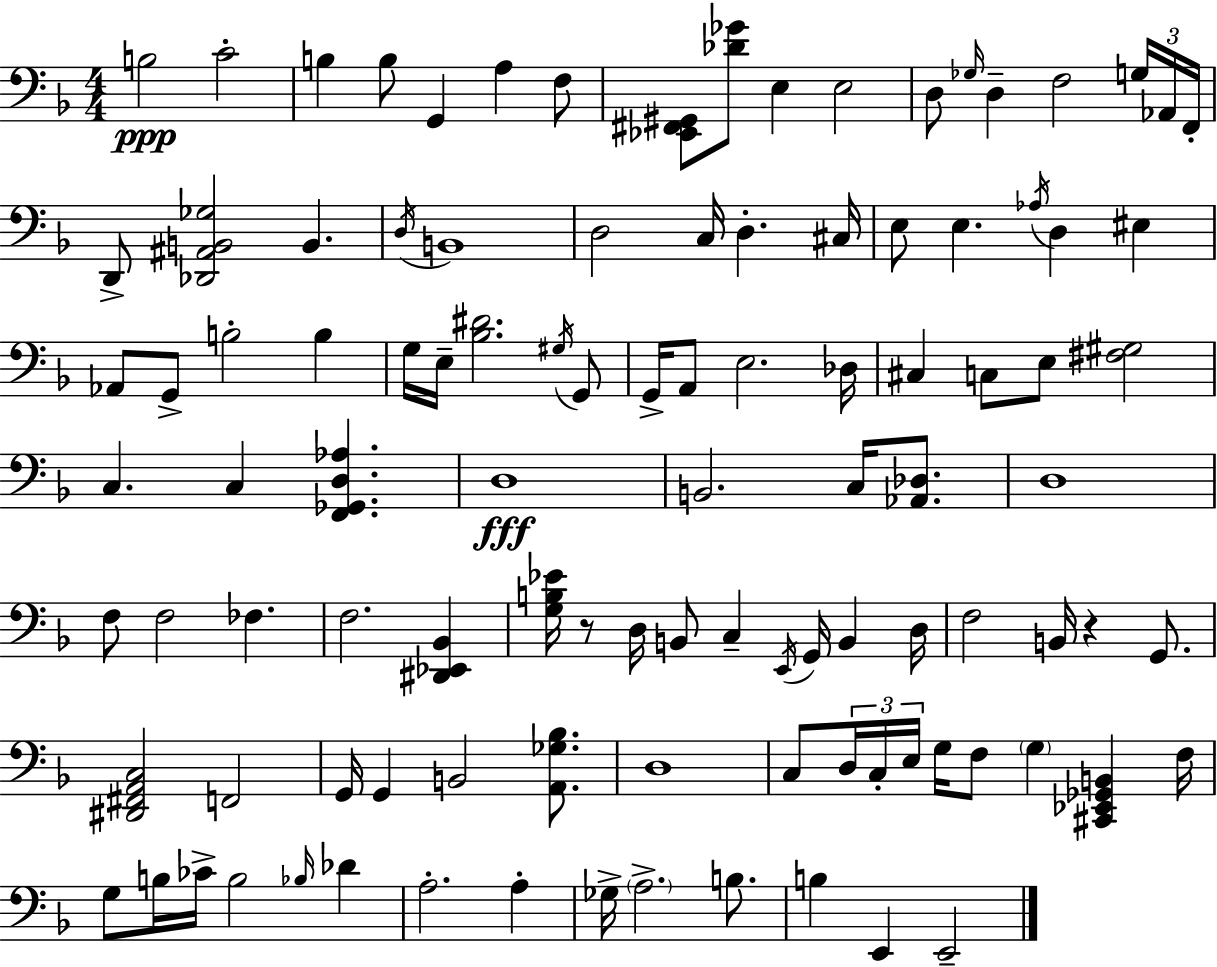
B3/h C4/h B3/q B3/e G2/q A3/q F3/e [Eb2,F#2,G#2]/e [Db4,Gb4]/e E3/q E3/h D3/e {Gb3/s} D3/q F3/h 3(G3/s Ab2/s F2/s) D2/e [Db2,A#2,B2,Gb3]/h B2/q. {D3/s} B2/w D3/h C3/s D3/q. C#3/s E3/e E3/q. {Ab3/s} D3/q E#3/q Ab2/e G2/e B3/h B3/q G3/s E3/s [Bb3,D#4]/h. {G#3/s} G2/e G2/s A2/e E3/h. Db3/s C#3/q C3/e E3/e [F#3,G#3]/h C3/q. C3/q [F2,Gb2,D3,Ab3]/q. D3/w B2/h. C3/s [Ab2,Db3]/e. D3/w F3/e F3/h Fb3/q. F3/h. [D#2,Eb2,Bb2]/q [G3,B3,Eb4]/s R/e D3/s B2/e C3/q {E2/s} G2/s B2/q D3/s F3/h B2/s R/q G2/e. [D#2,F#2,A2,C3]/h F2/h G2/s G2/q B2/h [A2,Gb3,Bb3]/e. D3/w C3/e 3(D3/s C3/s E3/s) G3/s F3/e G3/q [C#2,Eb2,Gb2,B2]/q F3/s G3/e B3/s Cb4/s B3/h {Bb3/s} Db4/q A3/h. A3/q Gb3/s A3/h. B3/e. B3/q E2/q E2/h